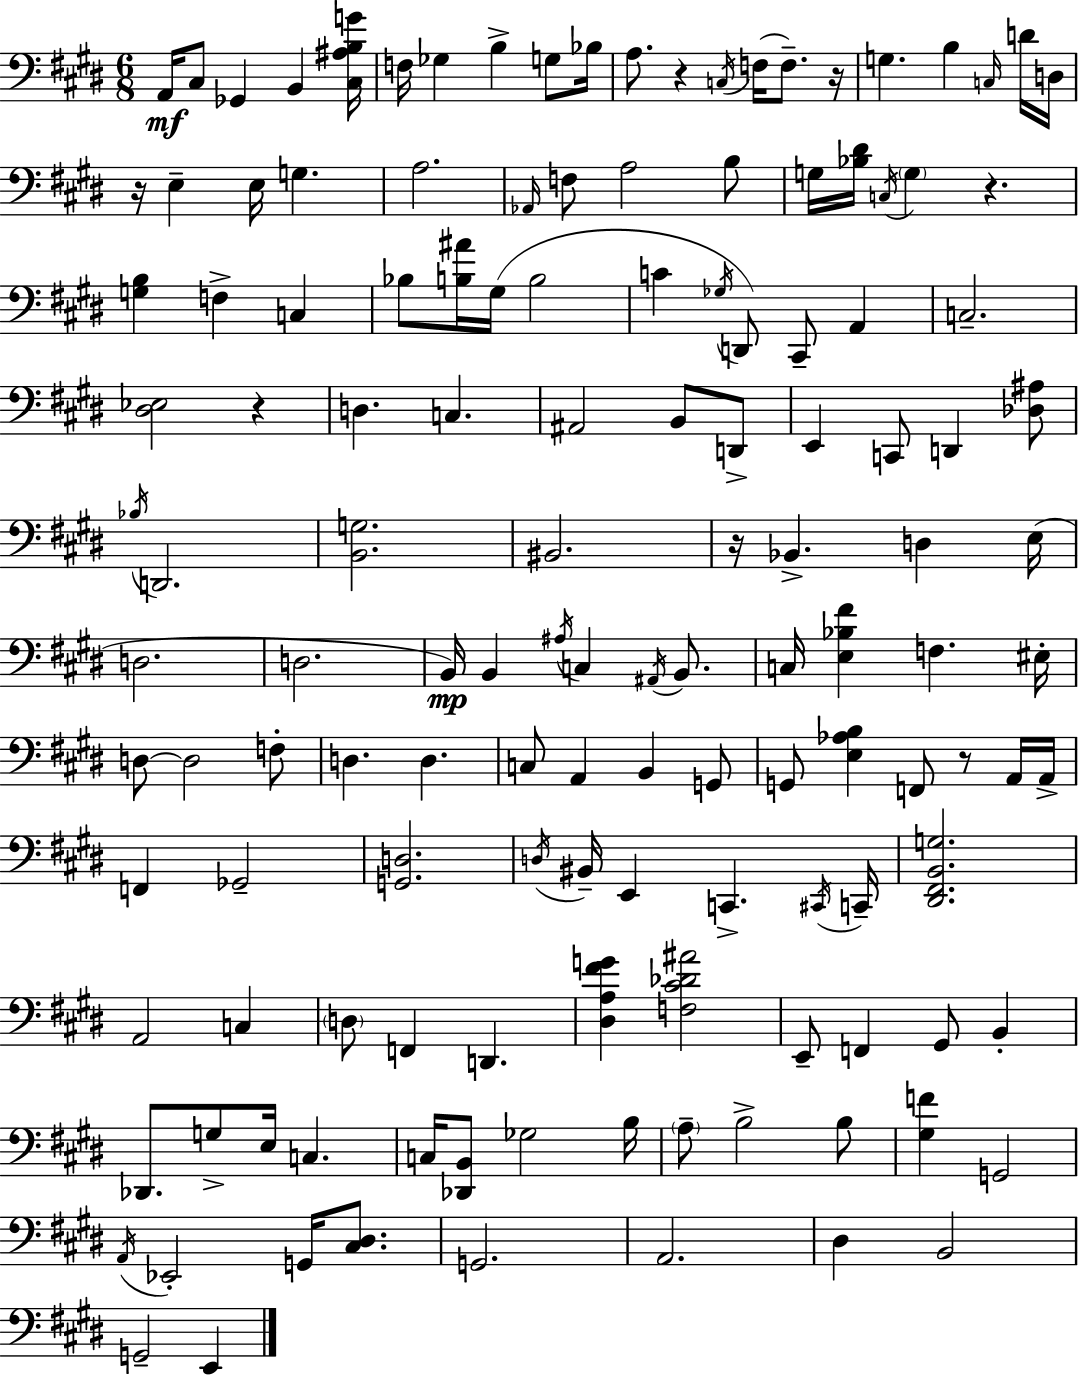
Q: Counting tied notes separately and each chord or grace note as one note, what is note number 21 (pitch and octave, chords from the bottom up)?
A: E3